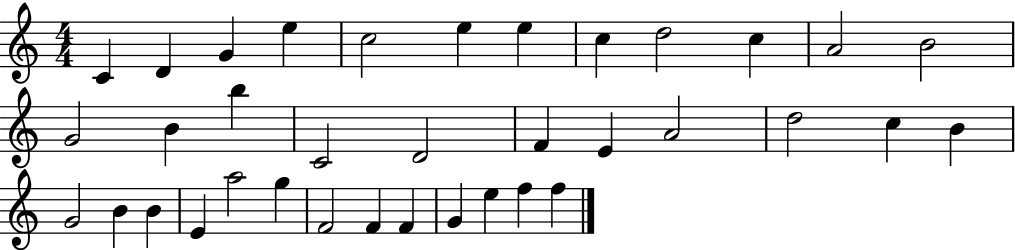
{
  \clef treble
  \numericTimeSignature
  \time 4/4
  \key c \major
  c'4 d'4 g'4 e''4 | c''2 e''4 e''4 | c''4 d''2 c''4 | a'2 b'2 | \break g'2 b'4 b''4 | c'2 d'2 | f'4 e'4 a'2 | d''2 c''4 b'4 | \break g'2 b'4 b'4 | e'4 a''2 g''4 | f'2 f'4 f'4 | g'4 e''4 f''4 f''4 | \break \bar "|."
}